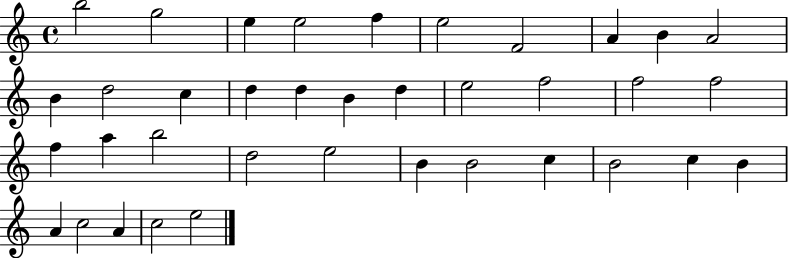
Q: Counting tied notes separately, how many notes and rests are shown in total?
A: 37